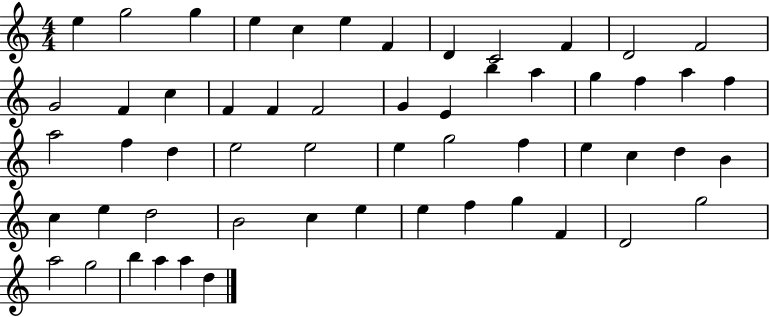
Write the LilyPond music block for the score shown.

{
  \clef treble
  \numericTimeSignature
  \time 4/4
  \key c \major
  e''4 g''2 g''4 | e''4 c''4 e''4 f'4 | d'4 c'2 f'4 | d'2 f'2 | \break g'2 f'4 c''4 | f'4 f'4 f'2 | g'4 e'4 b''4 a''4 | g''4 f''4 a''4 f''4 | \break a''2 f''4 d''4 | e''2 e''2 | e''4 g''2 f''4 | e''4 c''4 d''4 b'4 | \break c''4 e''4 d''2 | b'2 c''4 e''4 | e''4 f''4 g''4 f'4 | d'2 g''2 | \break a''2 g''2 | b''4 a''4 a''4 d''4 | \bar "|."
}